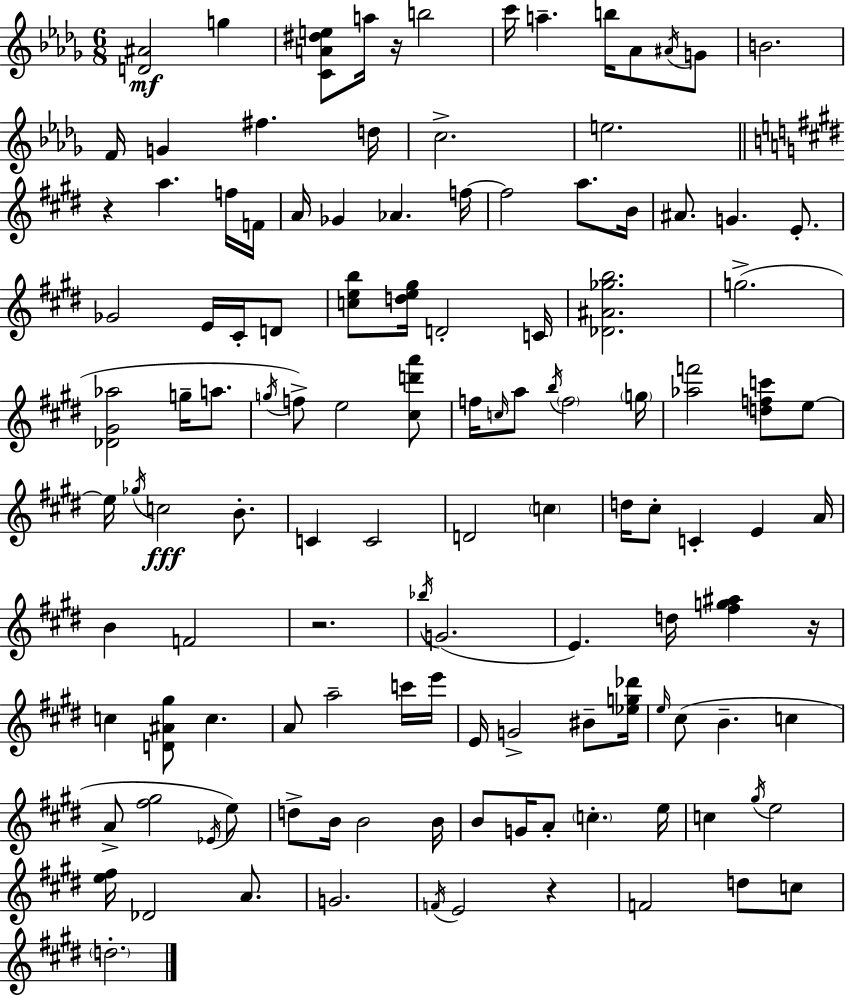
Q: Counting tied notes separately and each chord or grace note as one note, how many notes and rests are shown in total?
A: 123